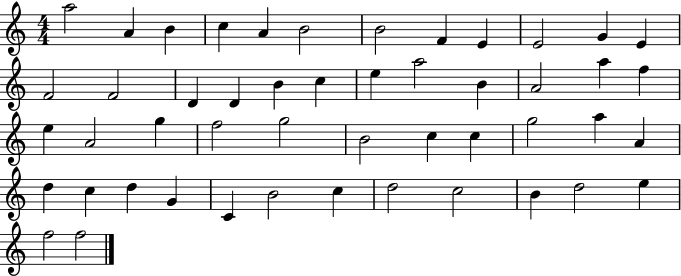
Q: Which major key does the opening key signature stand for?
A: C major